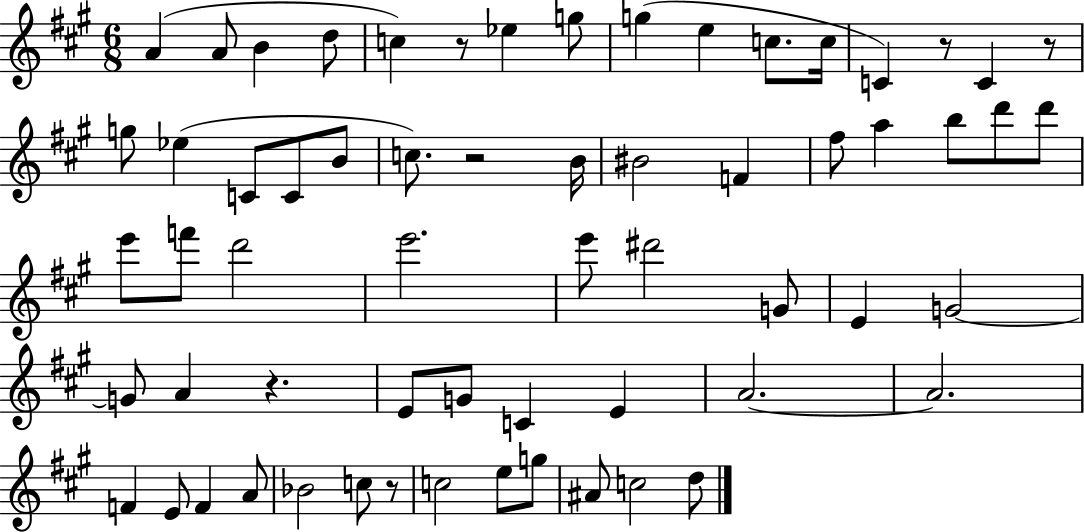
X:1
T:
M:6/8
L:1/8
K:A
(A2 A B2 d | =c2) z _e2 =g | (=g2 e2 =c3/2 =c/2 | =C2) z =C2 z |
=g (_e2 =C =C B | =c3/2) z4 B/2 | ^B4 =F2 | f a2 b d' d' |
e' =f' d'4 | e'6 | e' ^d'4 =G | E2 =G4- |
=G A2 z3 | E =G =C2 E2 | A6- | A6 |
=F2 E =F2 A | _B4 =c z | =c4 e =g | ^A =c4 d |]